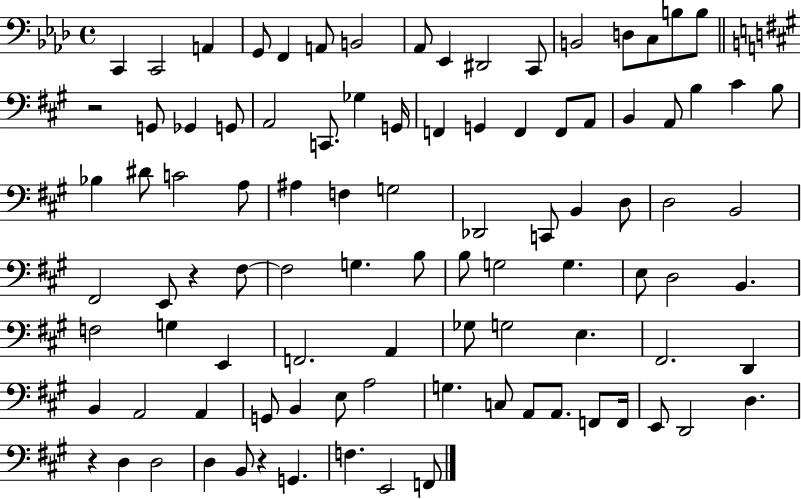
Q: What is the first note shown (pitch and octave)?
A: C2